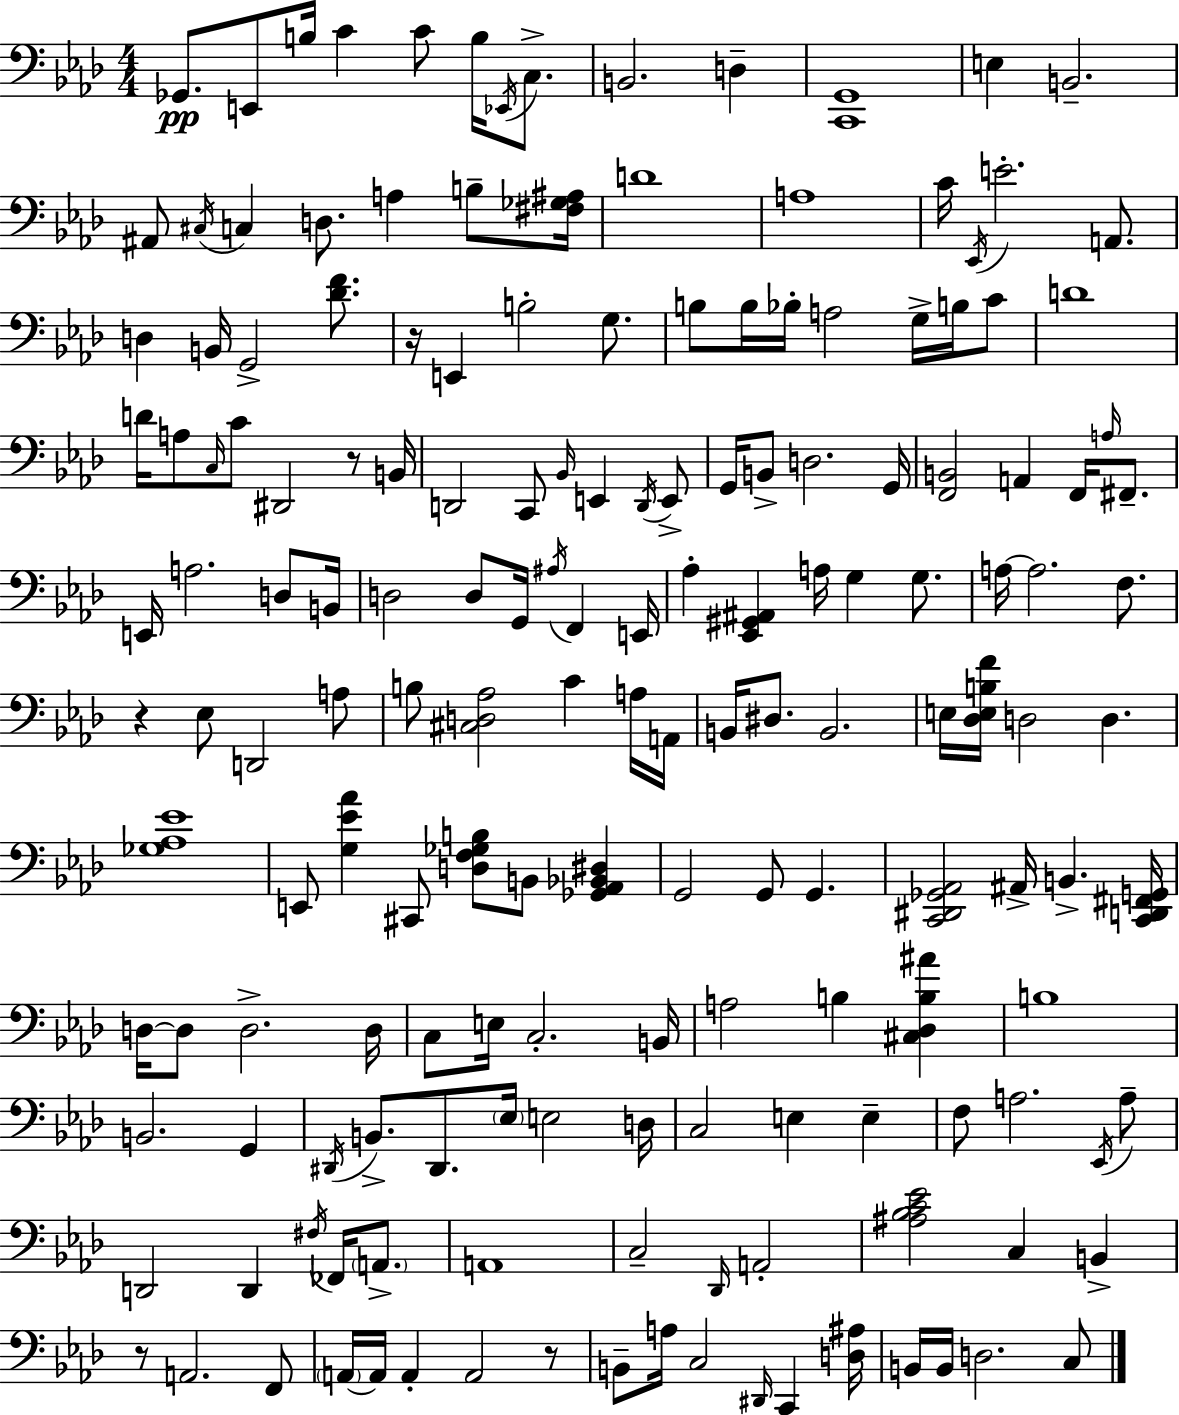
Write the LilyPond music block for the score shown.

{
  \clef bass
  \numericTimeSignature
  \time 4/4
  \key aes \major
  ges,8.\pp e,8 b16 c'4 c'8 b16 \acciaccatura { ees,16 } c8.-> | b,2. d4-- | <c, g,>1 | e4 b,2.-- | \break ais,8 \acciaccatura { cis16 } c4 d8. a4 b8-- <fis ges ais>16 | d'1 | a1 | c'16 \acciaccatura { ees,16 } e'2.-. a,8. | \break d4 b,16 g,2-> <des' f'>8. | r16 e,4 b2-. g8. | b8 b16 bes16-. a2 g16-> b16 c'8 | d'1 | \break d'16 a8 \grace { c16 } c'8 dis,2 r8 b,16 | d,2 c,8 \grace { bes,16 } e,4 \acciaccatura { d,16 } e,8-> | g,16 b,8-> d2. g,16 | <f, b,>2 a,4 f,16 \grace { a16 } fis,8.-- | \break e,16 a2. d8 b,16 | d2 d8 g,16 \acciaccatura { ais16 } f,4 e,16 | aes4-. <ees, gis, ais,>4 a16 g4 g8. | a16~ a2. f8. | \break r4 ees8 d,2 a8 | b8 <cis d aes>2 c'4 a16 a,16 | b,16 dis8. b,2. | e16 <des e b f'>16 d2 d4. | \break <ges aes ees'>1 | e,8 <g ees' aes'>4 cis,8 <d f ges b>8 b,8 <ges, aes, bes, dis>4 | g,2 g,8 g,4. | <c, dis, ges, aes,>2 ais,16-> b,4.-> <c, d, fis, g,>16 | \break d16~ d8 d2.-> d16 | c8 e16 c2.-. b,16 | a2 b4 <cis des b ais'>4 | b1 | \break b,2. g,4 | \acciaccatura { dis,16 } b,8.-> dis,8. \parenthesize ees16 e2 d16 | c2 e4 e4-- | f8 a2. \acciaccatura { ees,16 } a8-- | \break d,2 d,4 \acciaccatura { fis16 } fes,16 \parenthesize a,8.-> | a,1 | c2-- \grace { des,16 } a,2-. | <ais bes c' ees'>2 c4 b,4-> | \break r8 a,2. f,8 | \parenthesize a,16~ a,16 a,4-. a,2 r8 | b,8-- a16 c2 \grace { dis,16 } c,4 <d ais>16 | b,16 b,16 d2. c8 | \break \bar "|."
}